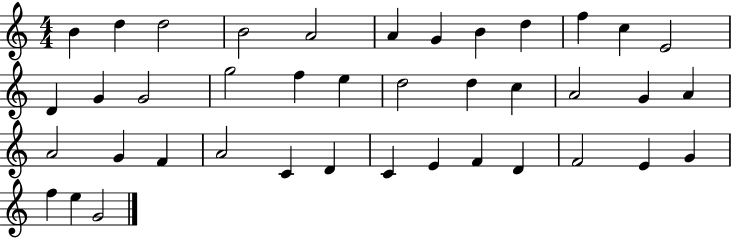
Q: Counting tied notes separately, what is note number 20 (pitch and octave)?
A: D5